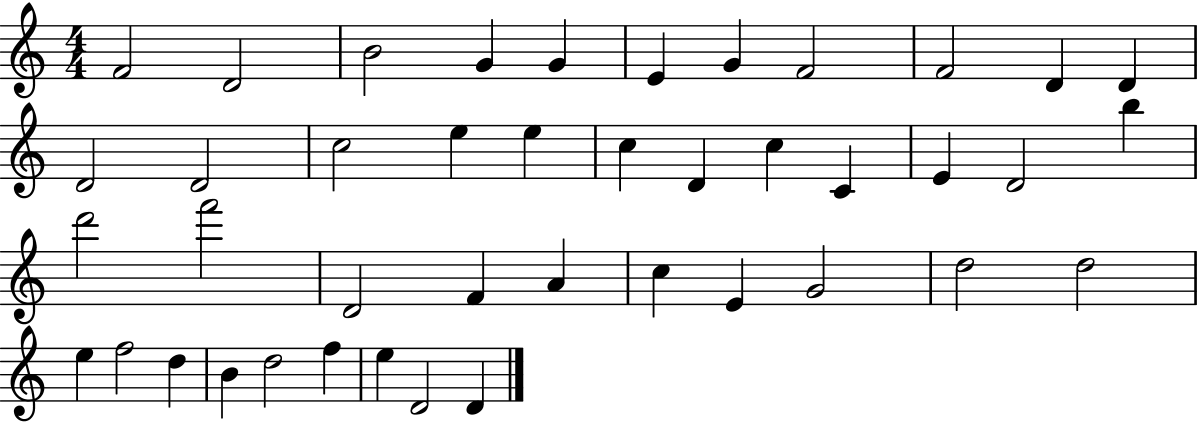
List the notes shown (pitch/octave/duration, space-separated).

F4/h D4/h B4/h G4/q G4/q E4/q G4/q F4/h F4/h D4/q D4/q D4/h D4/h C5/h E5/q E5/q C5/q D4/q C5/q C4/q E4/q D4/h B5/q D6/h F6/h D4/h F4/q A4/q C5/q E4/q G4/h D5/h D5/h E5/q F5/h D5/q B4/q D5/h F5/q E5/q D4/h D4/q